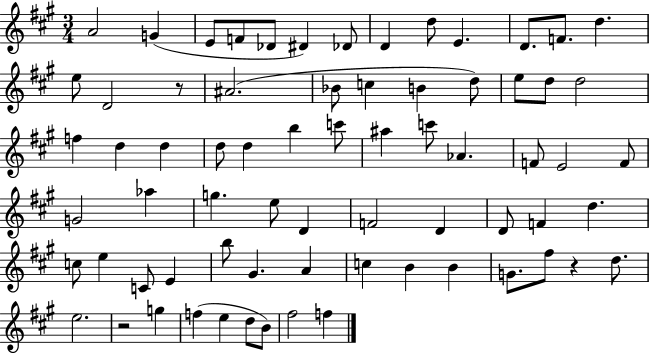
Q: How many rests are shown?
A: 3